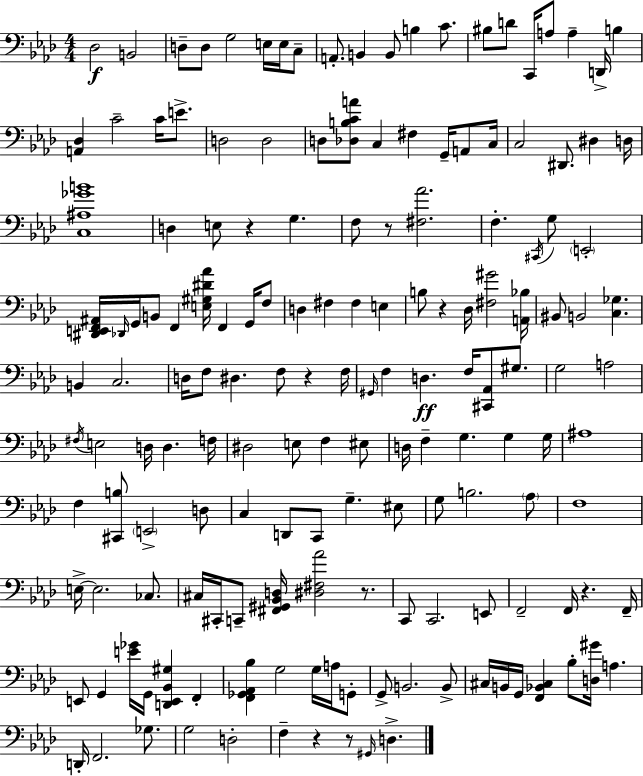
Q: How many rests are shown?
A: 8